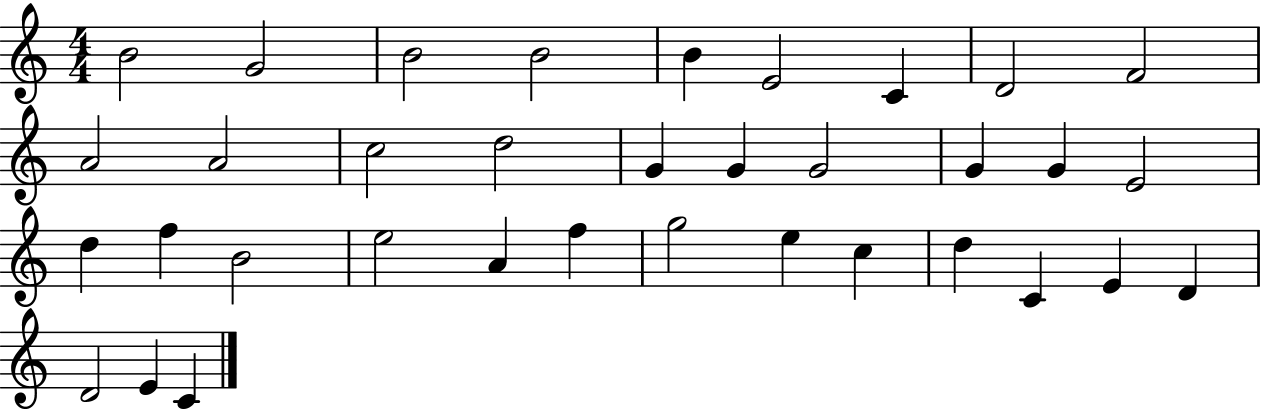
{
  \clef treble
  \numericTimeSignature
  \time 4/4
  \key c \major
  b'2 g'2 | b'2 b'2 | b'4 e'2 c'4 | d'2 f'2 | \break a'2 a'2 | c''2 d''2 | g'4 g'4 g'2 | g'4 g'4 e'2 | \break d''4 f''4 b'2 | e''2 a'4 f''4 | g''2 e''4 c''4 | d''4 c'4 e'4 d'4 | \break d'2 e'4 c'4 | \bar "|."
}